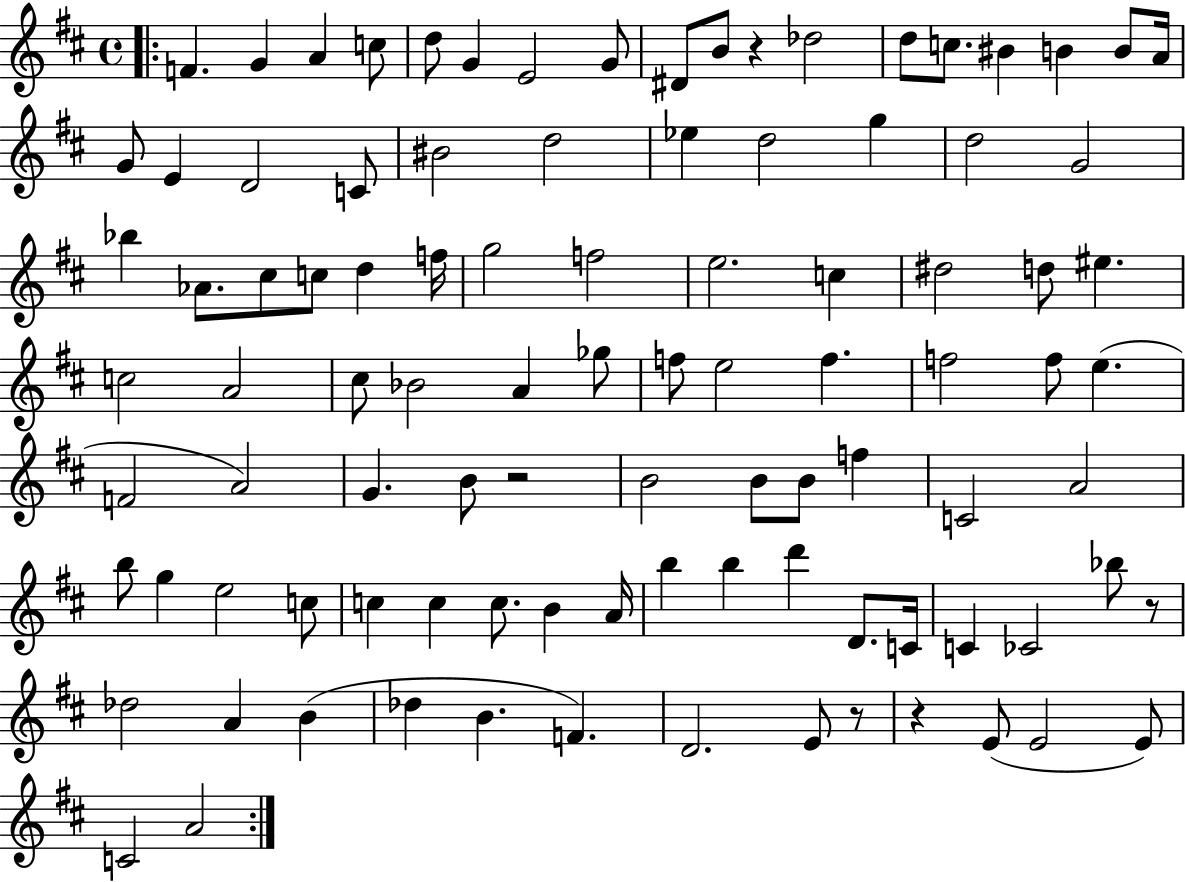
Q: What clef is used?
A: treble